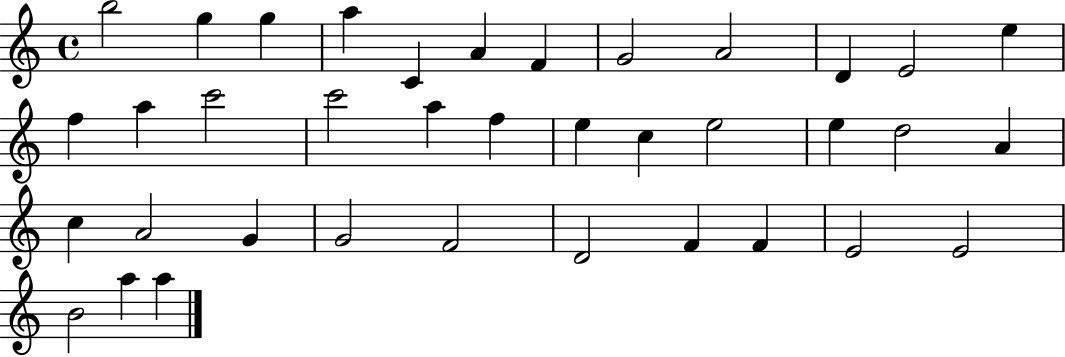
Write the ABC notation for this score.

X:1
T:
M:C
L:1/8
K:C
b4 g2 g2 | a2 C2 A2 F2 | G4 A4 | D2 E4 e2 |
f2 a2 c'4 | c'4 a2 f2 | e2 c2 e4 | e2 d4 A2 |
c2 A4 G2 | G4 F4 | D4 F2 F2 | E4 E4 |
B4 a2 a2 |]